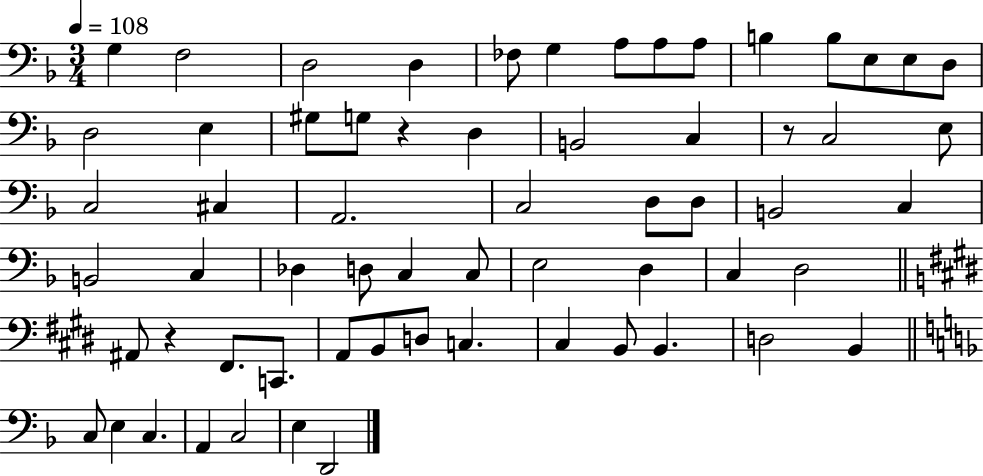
G3/q F3/h D3/h D3/q Fb3/e G3/q A3/e A3/e A3/e B3/q B3/e E3/e E3/e D3/e D3/h E3/q G#3/e G3/e R/q D3/q B2/h C3/q R/e C3/h E3/e C3/h C#3/q A2/h. C3/h D3/e D3/e B2/h C3/q B2/h C3/q Db3/q D3/e C3/q C3/e E3/h D3/q C3/q D3/h A#2/e R/q F#2/e. C2/e. A2/e B2/e D3/e C3/q. C#3/q B2/e B2/q. D3/h B2/q C3/e E3/q C3/q. A2/q C3/h E3/q D2/h